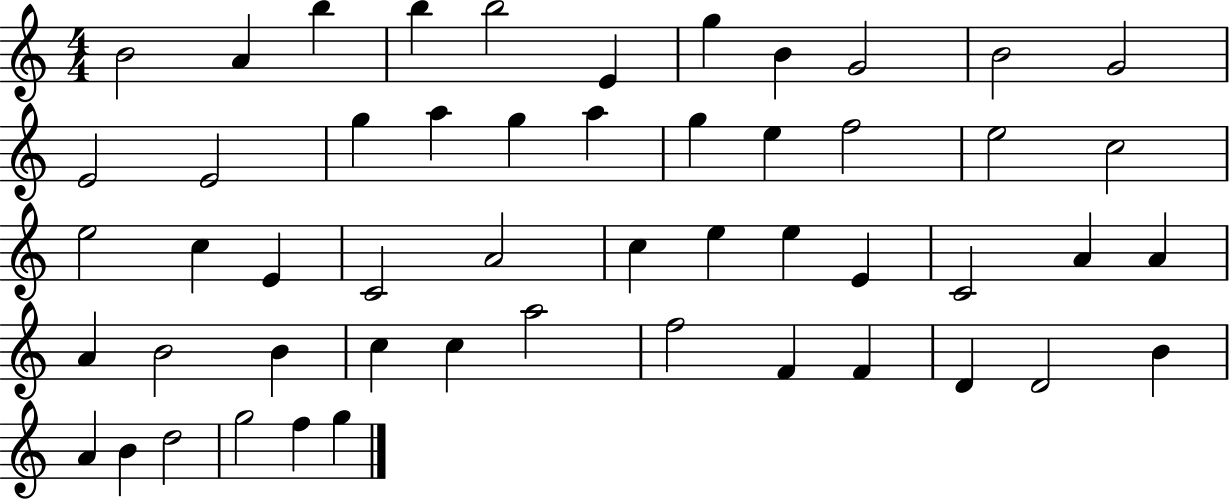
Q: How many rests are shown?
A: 0